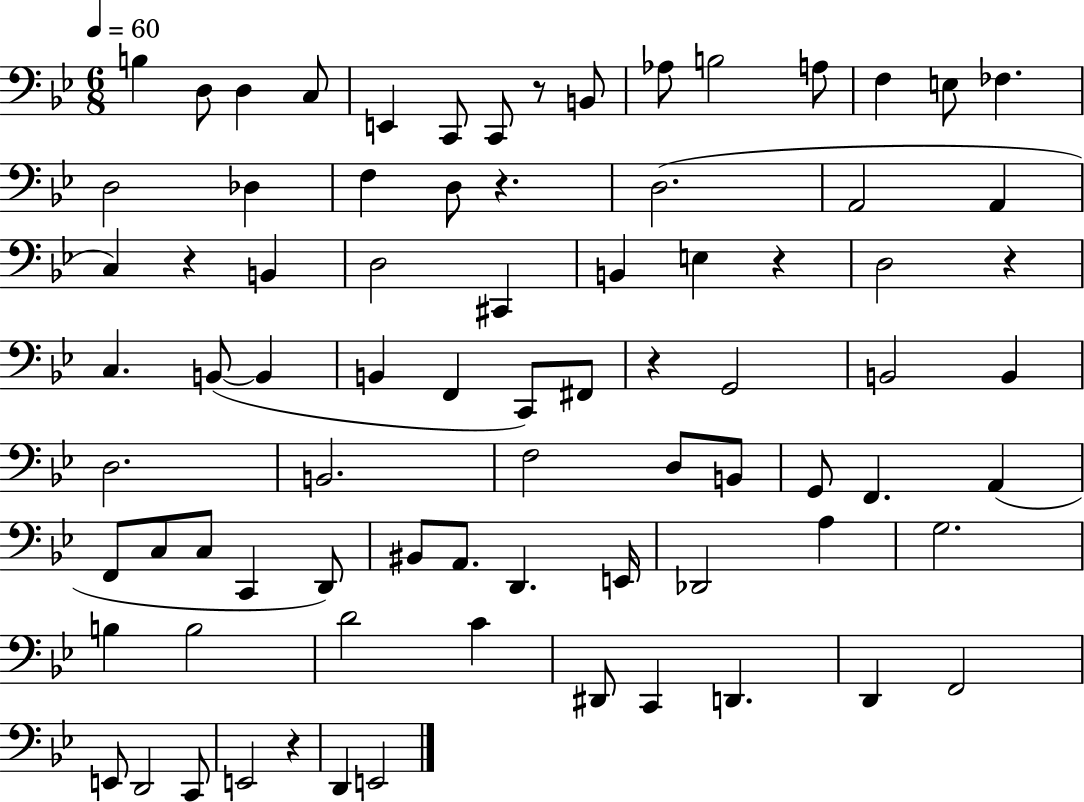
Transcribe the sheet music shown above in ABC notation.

X:1
T:
M:6/8
L:1/8
Q:1/4=60
K:Bb clef=bass
=B,2 D, D,2 C, | =E,,2 C,, C,, z =B,, | _A, =B,4 =A, | F,2 =E, _F,3 |
D,4 _D,2 | F,2 D, z3 | (D,6 | A,,4 A,,2 |
C,2) z2 =B,,2 | D,4 ^C,,2 | =B,,2 =E,2 z2 | D,4 z2 |
C,3 (=B,,- =B,,2 | =B,,2 F,,2 C,,) ^F,, | z2 G,,4 | =B,,4 =B,,2 |
D,6 | =B,,6 | F,4 D, =B,, | G,, F,,3 (A,,2 |
F,, C, C, C,,2 D,,) | ^B,, A,,3/2 D,,3 =E,,/2 | _D,,4 A,2 | G,6 |
=B,2 =B,4 | D4 C2 | ^D,, C,,2 =D,,3 | D,,2 F,,4 |
=E,, D,,4 C,, | =E,,4 z2 | D,,2 =E,,4 |]